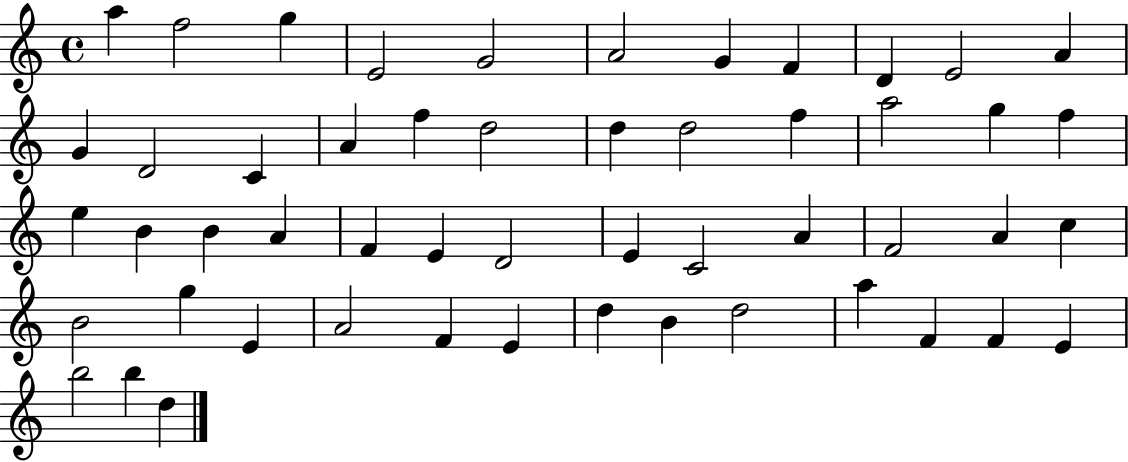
A5/q F5/h G5/q E4/h G4/h A4/h G4/q F4/q D4/q E4/h A4/q G4/q D4/h C4/q A4/q F5/q D5/h D5/q D5/h F5/q A5/h G5/q F5/q E5/q B4/q B4/q A4/q F4/q E4/q D4/h E4/q C4/h A4/q F4/h A4/q C5/q B4/h G5/q E4/q A4/h F4/q E4/q D5/q B4/q D5/h A5/q F4/q F4/q E4/q B5/h B5/q D5/q